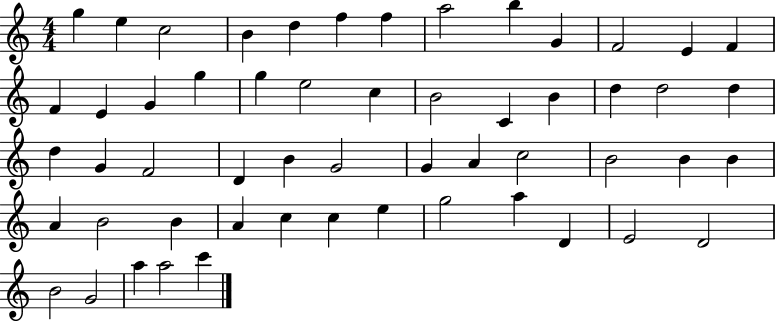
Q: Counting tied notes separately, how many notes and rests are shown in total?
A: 55